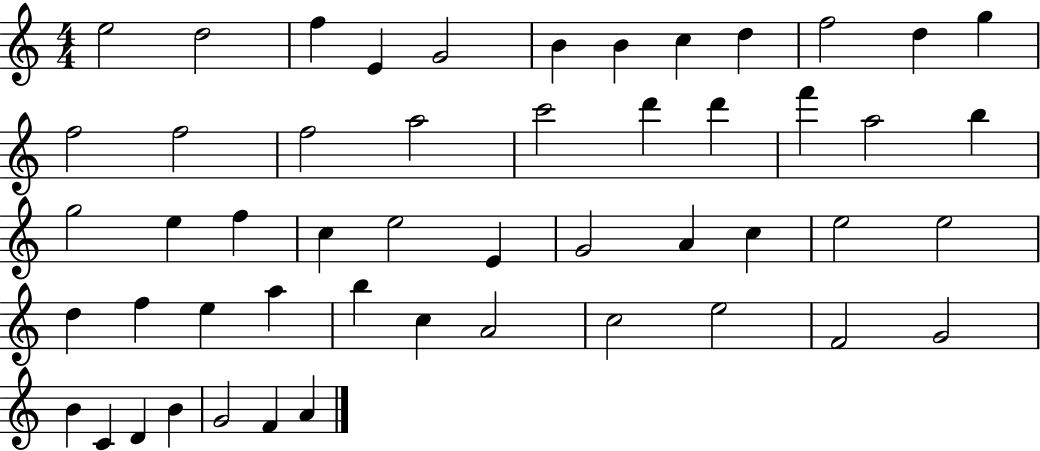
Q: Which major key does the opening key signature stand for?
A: C major